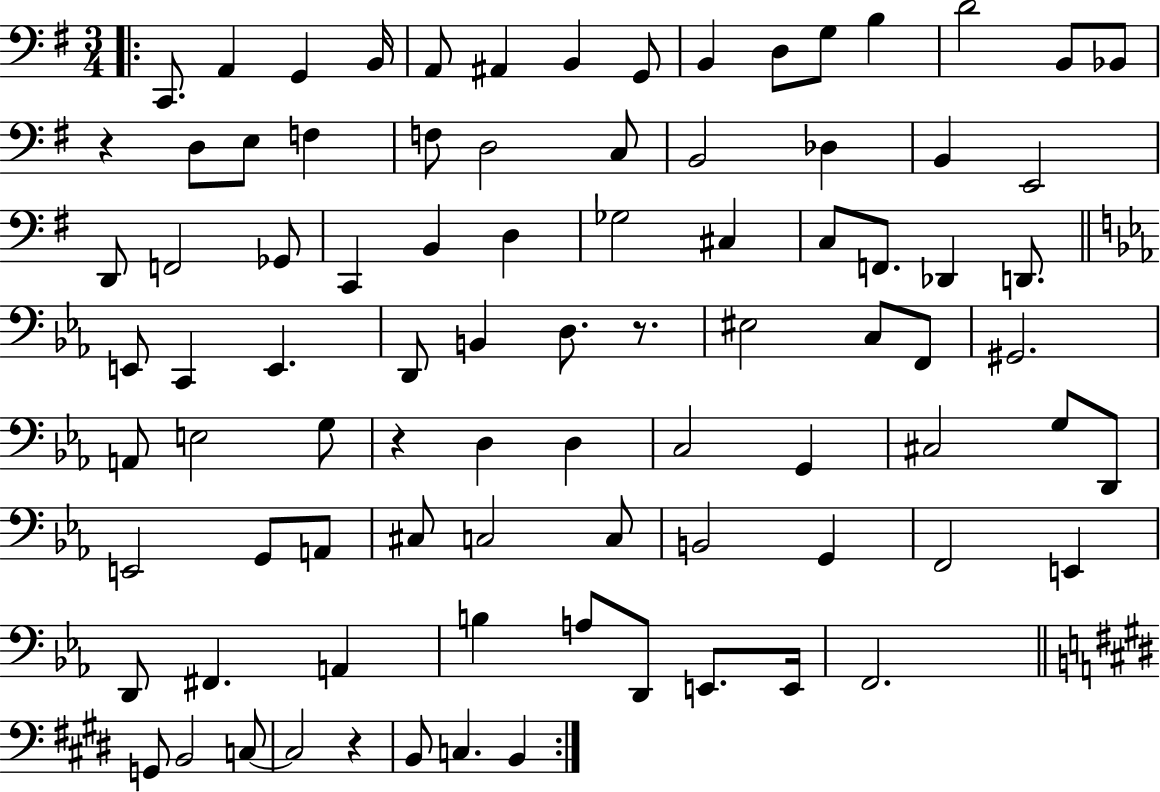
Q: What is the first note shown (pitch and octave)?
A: C2